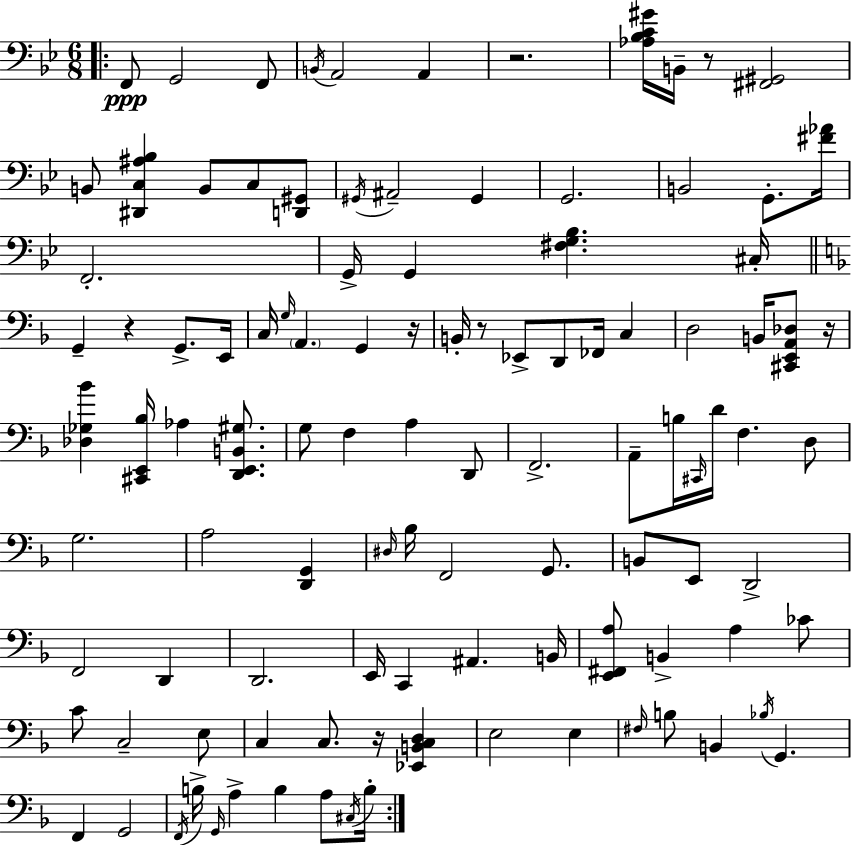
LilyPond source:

{
  \clef bass
  \numericTimeSignature
  \time 6/8
  \key bes \major
  \repeat volta 2 { \bar ".|:" f,8\ppp g,2 f,8 | \acciaccatura { b,16 } a,2 a,4 | r2. | <aes bes c' gis'>16 b,16-- r8 <fis, gis,>2 | \break b,8 <dis, c ais bes>4 b,8 c8 <d, gis,>8 | \acciaccatura { gis,16 } ais,2-- gis,4 | g,2. | b,2 g,8.-. <fis' aes'>16 | \break f,2.-. | g,16-> g,4 <fis g bes>4. cis16-. | \bar "||" \break \key f \major g,4-- r4 g,8.-> e,16 | c16 \grace { g16 } \parenthesize a,4. g,4 r16 | b,16-. r8 ees,8-> d,8 fes,16 c4 | d2 b,16 <cis, e, a, des>8 r16 | \break <des ges bes'>4 <cis, e, bes>16 aes4 <d, e, b, gis>8. | g8 f4 a4 d,8 | f,2.-> | a,8-- b16 \grace { cis,16 } d'16 f4. d8 | \break g2. | a2 <d, g,>4 | \grace { dis16 } bes16 f,2 g,8. | b,8 e,8 d,2-> | \break f,2 d,4 | d,2. | e,16 c,4 ais,4. b,16 | <e, fis, a>8 b,4-> a4 ces'8 | \break c'8 c2-- e8 | c4 c8. r16 <ees, b, c d>4 | e2 e4 | \grace { fis16 } b8 b,4 \acciaccatura { bes16 } g,4. | \break f,4 g,2 | \acciaccatura { f,16 } b16-> \grace { g,16 } a4-> b4 a8 \acciaccatura { cis16 } b16-. | }
}